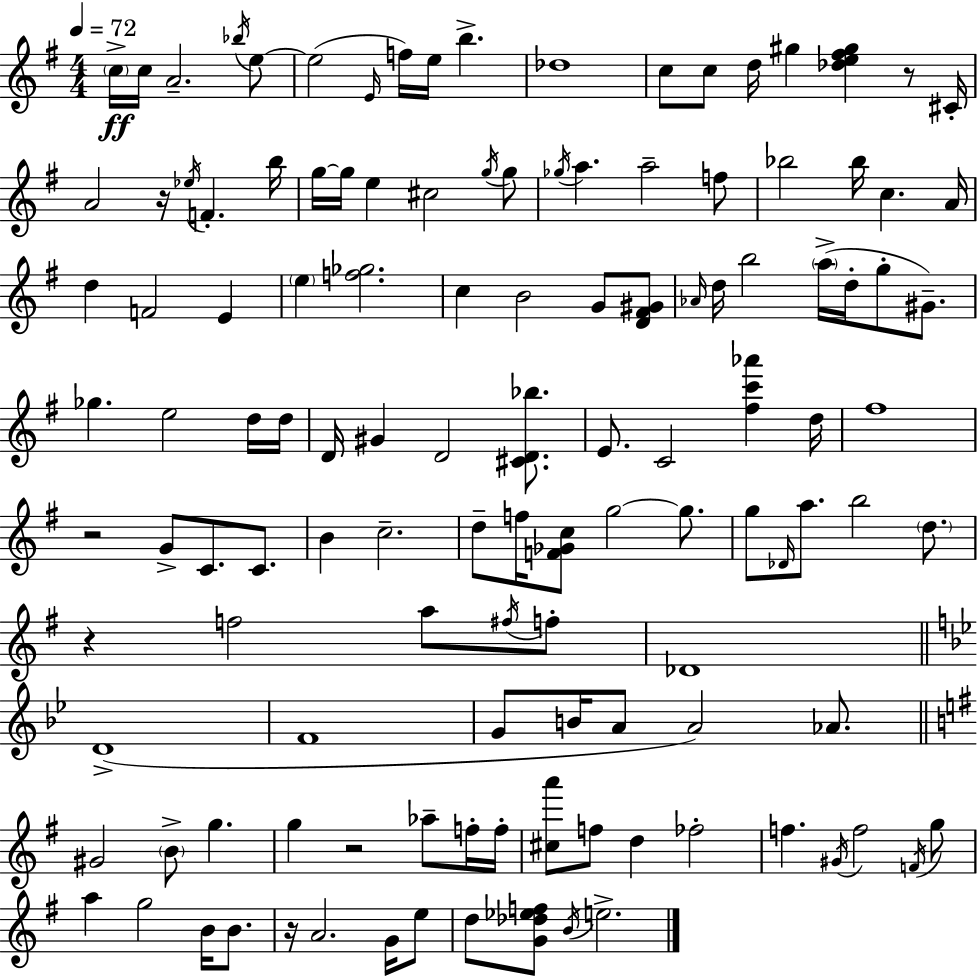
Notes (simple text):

C5/s C5/s A4/h. {Bb5/s} E5/e E5/h {E4/s} F5/s E5/s B5/q. Db5/w C5/e C5/e D5/s G#5/q [Db5,E5,F#5,G#5]/q R/e C#4/s A4/h R/s {Eb5/s} F4/q. B5/s G5/s G5/s E5/q C#5/h {G5/s} G5/e {Gb5/s} A5/q. A5/h F5/e Bb5/h Bb5/s C5/q. A4/s D5/q F4/h E4/q E5/q [F5,Gb5]/h. C5/q B4/h G4/e [D4,F#4,G#4]/e {Ab4/s} D5/s B5/h A5/s D5/s G5/e G#4/e. Gb5/q. E5/h D5/s D5/s D4/s G#4/q D4/h [C#4,D4,Bb5]/e. E4/e. C4/h [F#5,C6,Ab6]/q D5/s F#5/w R/h G4/e C4/e. C4/e. B4/q C5/h. D5/e F5/s [F4,Gb4,C5]/e G5/h G5/e. G5/e {Db4/s} A5/e. B5/h D5/e. R/q F5/h A5/e {F#5/s} F5/e Db4/w D4/w F4/w G4/e B4/s A4/e A4/h Ab4/e. G#4/h B4/e G5/q. G5/q R/h Ab5/e F5/s F5/s [C#5,A6]/e F5/e D5/q Fb5/h F5/q. {G#4/s} F5/h {F4/s} G5/e A5/q G5/h B4/s B4/e. R/s A4/h. G4/s E5/e D5/e [G4,Db5,Eb5,F5]/e {B4/s} E5/h.